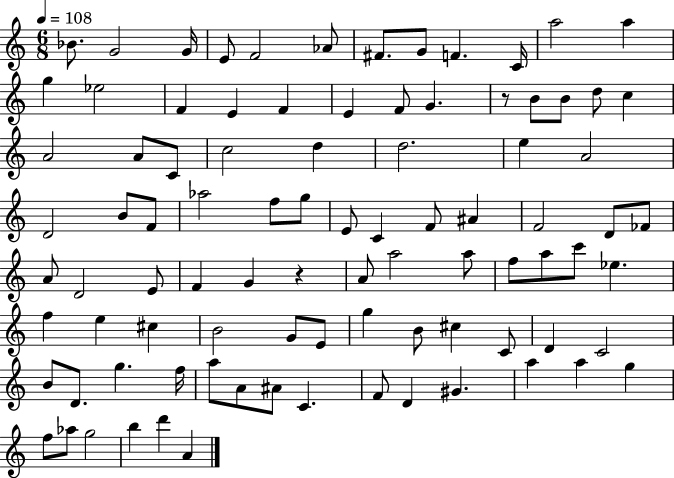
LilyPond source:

{
  \clef treble
  \numericTimeSignature
  \time 6/8
  \key c \major
  \tempo 4 = 108
  bes'8. g'2 g'16 | e'8 f'2 aes'8 | fis'8. g'8 f'4. c'16 | a''2 a''4 | \break g''4 ees''2 | f'4 e'4 f'4 | e'4 f'8 g'4. | r8 b'8 b'8 d''8 c''4 | \break a'2 a'8 c'8 | c''2 d''4 | d''2. | e''4 a'2 | \break d'2 b'8 f'8 | aes''2 f''8 g''8 | e'8 c'4 f'8 ais'4 | f'2 d'8 fes'8 | \break a'8 d'2 e'8 | f'4 g'4 r4 | a'8 a''2 a''8 | f''8 a''8 c'''8 ees''4. | \break f''4 e''4 cis''4 | b'2 g'8 e'8 | g''4 b'8 cis''4 c'8 | d'4 c'2 | \break b'8 d'8. g''4. f''16 | a''8 a'8 ais'8 c'4. | f'8 d'4 gis'4. | a''4 a''4 g''4 | \break f''8 aes''8 g''2 | b''4 d'''4 a'4 | \bar "|."
}